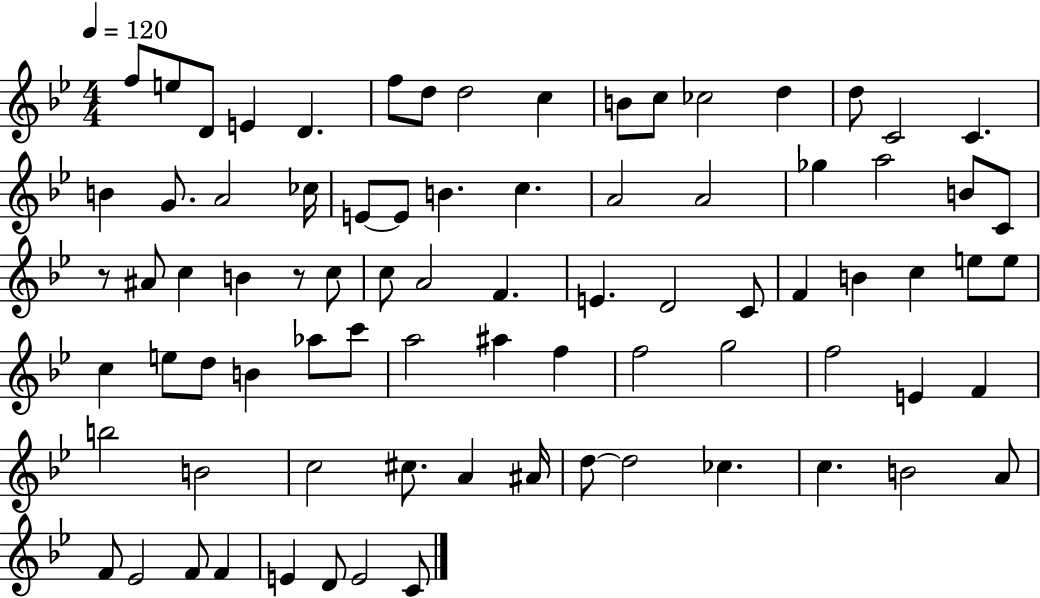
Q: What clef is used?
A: treble